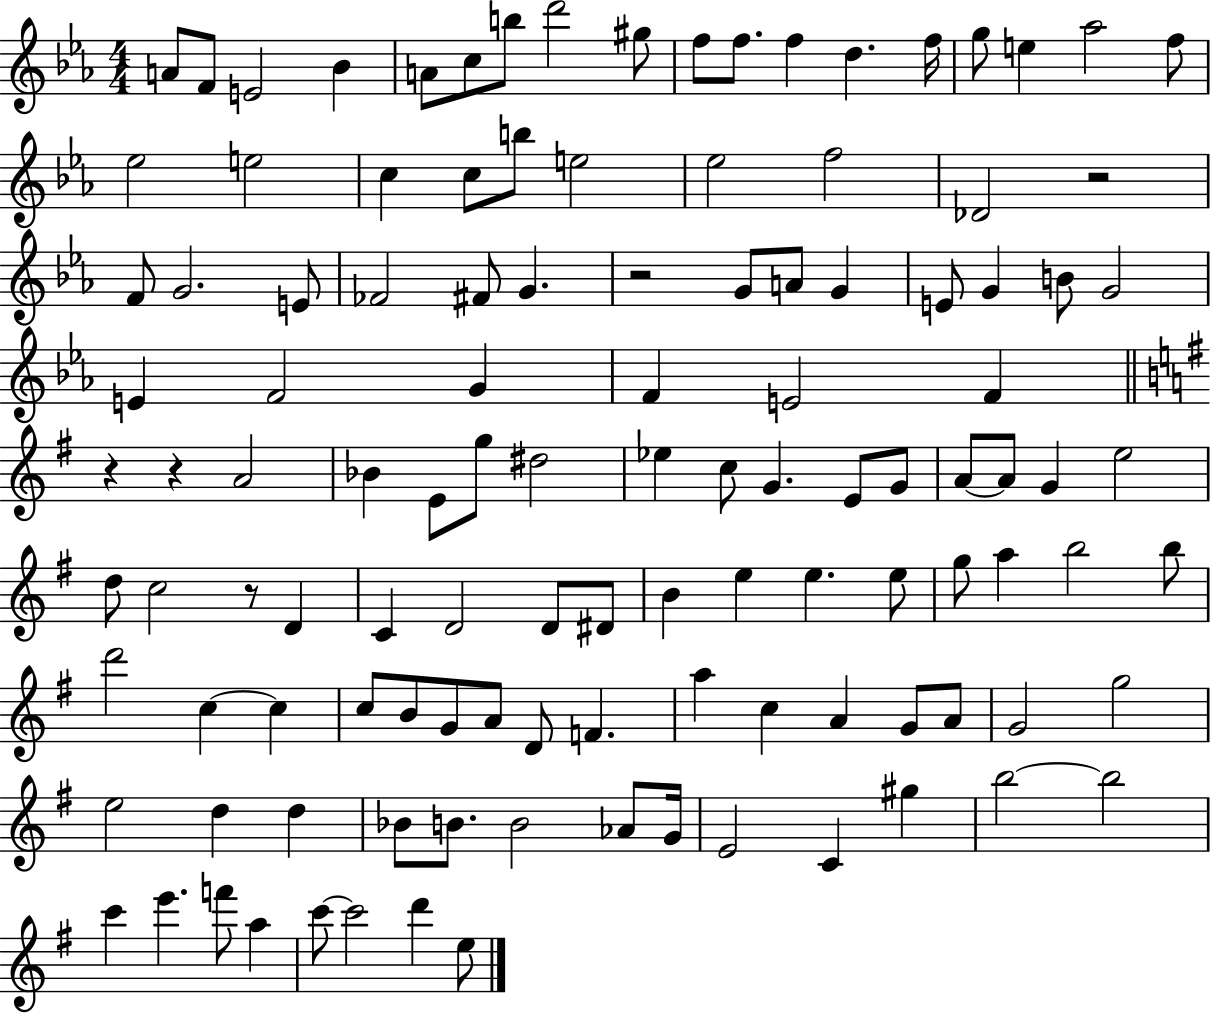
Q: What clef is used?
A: treble